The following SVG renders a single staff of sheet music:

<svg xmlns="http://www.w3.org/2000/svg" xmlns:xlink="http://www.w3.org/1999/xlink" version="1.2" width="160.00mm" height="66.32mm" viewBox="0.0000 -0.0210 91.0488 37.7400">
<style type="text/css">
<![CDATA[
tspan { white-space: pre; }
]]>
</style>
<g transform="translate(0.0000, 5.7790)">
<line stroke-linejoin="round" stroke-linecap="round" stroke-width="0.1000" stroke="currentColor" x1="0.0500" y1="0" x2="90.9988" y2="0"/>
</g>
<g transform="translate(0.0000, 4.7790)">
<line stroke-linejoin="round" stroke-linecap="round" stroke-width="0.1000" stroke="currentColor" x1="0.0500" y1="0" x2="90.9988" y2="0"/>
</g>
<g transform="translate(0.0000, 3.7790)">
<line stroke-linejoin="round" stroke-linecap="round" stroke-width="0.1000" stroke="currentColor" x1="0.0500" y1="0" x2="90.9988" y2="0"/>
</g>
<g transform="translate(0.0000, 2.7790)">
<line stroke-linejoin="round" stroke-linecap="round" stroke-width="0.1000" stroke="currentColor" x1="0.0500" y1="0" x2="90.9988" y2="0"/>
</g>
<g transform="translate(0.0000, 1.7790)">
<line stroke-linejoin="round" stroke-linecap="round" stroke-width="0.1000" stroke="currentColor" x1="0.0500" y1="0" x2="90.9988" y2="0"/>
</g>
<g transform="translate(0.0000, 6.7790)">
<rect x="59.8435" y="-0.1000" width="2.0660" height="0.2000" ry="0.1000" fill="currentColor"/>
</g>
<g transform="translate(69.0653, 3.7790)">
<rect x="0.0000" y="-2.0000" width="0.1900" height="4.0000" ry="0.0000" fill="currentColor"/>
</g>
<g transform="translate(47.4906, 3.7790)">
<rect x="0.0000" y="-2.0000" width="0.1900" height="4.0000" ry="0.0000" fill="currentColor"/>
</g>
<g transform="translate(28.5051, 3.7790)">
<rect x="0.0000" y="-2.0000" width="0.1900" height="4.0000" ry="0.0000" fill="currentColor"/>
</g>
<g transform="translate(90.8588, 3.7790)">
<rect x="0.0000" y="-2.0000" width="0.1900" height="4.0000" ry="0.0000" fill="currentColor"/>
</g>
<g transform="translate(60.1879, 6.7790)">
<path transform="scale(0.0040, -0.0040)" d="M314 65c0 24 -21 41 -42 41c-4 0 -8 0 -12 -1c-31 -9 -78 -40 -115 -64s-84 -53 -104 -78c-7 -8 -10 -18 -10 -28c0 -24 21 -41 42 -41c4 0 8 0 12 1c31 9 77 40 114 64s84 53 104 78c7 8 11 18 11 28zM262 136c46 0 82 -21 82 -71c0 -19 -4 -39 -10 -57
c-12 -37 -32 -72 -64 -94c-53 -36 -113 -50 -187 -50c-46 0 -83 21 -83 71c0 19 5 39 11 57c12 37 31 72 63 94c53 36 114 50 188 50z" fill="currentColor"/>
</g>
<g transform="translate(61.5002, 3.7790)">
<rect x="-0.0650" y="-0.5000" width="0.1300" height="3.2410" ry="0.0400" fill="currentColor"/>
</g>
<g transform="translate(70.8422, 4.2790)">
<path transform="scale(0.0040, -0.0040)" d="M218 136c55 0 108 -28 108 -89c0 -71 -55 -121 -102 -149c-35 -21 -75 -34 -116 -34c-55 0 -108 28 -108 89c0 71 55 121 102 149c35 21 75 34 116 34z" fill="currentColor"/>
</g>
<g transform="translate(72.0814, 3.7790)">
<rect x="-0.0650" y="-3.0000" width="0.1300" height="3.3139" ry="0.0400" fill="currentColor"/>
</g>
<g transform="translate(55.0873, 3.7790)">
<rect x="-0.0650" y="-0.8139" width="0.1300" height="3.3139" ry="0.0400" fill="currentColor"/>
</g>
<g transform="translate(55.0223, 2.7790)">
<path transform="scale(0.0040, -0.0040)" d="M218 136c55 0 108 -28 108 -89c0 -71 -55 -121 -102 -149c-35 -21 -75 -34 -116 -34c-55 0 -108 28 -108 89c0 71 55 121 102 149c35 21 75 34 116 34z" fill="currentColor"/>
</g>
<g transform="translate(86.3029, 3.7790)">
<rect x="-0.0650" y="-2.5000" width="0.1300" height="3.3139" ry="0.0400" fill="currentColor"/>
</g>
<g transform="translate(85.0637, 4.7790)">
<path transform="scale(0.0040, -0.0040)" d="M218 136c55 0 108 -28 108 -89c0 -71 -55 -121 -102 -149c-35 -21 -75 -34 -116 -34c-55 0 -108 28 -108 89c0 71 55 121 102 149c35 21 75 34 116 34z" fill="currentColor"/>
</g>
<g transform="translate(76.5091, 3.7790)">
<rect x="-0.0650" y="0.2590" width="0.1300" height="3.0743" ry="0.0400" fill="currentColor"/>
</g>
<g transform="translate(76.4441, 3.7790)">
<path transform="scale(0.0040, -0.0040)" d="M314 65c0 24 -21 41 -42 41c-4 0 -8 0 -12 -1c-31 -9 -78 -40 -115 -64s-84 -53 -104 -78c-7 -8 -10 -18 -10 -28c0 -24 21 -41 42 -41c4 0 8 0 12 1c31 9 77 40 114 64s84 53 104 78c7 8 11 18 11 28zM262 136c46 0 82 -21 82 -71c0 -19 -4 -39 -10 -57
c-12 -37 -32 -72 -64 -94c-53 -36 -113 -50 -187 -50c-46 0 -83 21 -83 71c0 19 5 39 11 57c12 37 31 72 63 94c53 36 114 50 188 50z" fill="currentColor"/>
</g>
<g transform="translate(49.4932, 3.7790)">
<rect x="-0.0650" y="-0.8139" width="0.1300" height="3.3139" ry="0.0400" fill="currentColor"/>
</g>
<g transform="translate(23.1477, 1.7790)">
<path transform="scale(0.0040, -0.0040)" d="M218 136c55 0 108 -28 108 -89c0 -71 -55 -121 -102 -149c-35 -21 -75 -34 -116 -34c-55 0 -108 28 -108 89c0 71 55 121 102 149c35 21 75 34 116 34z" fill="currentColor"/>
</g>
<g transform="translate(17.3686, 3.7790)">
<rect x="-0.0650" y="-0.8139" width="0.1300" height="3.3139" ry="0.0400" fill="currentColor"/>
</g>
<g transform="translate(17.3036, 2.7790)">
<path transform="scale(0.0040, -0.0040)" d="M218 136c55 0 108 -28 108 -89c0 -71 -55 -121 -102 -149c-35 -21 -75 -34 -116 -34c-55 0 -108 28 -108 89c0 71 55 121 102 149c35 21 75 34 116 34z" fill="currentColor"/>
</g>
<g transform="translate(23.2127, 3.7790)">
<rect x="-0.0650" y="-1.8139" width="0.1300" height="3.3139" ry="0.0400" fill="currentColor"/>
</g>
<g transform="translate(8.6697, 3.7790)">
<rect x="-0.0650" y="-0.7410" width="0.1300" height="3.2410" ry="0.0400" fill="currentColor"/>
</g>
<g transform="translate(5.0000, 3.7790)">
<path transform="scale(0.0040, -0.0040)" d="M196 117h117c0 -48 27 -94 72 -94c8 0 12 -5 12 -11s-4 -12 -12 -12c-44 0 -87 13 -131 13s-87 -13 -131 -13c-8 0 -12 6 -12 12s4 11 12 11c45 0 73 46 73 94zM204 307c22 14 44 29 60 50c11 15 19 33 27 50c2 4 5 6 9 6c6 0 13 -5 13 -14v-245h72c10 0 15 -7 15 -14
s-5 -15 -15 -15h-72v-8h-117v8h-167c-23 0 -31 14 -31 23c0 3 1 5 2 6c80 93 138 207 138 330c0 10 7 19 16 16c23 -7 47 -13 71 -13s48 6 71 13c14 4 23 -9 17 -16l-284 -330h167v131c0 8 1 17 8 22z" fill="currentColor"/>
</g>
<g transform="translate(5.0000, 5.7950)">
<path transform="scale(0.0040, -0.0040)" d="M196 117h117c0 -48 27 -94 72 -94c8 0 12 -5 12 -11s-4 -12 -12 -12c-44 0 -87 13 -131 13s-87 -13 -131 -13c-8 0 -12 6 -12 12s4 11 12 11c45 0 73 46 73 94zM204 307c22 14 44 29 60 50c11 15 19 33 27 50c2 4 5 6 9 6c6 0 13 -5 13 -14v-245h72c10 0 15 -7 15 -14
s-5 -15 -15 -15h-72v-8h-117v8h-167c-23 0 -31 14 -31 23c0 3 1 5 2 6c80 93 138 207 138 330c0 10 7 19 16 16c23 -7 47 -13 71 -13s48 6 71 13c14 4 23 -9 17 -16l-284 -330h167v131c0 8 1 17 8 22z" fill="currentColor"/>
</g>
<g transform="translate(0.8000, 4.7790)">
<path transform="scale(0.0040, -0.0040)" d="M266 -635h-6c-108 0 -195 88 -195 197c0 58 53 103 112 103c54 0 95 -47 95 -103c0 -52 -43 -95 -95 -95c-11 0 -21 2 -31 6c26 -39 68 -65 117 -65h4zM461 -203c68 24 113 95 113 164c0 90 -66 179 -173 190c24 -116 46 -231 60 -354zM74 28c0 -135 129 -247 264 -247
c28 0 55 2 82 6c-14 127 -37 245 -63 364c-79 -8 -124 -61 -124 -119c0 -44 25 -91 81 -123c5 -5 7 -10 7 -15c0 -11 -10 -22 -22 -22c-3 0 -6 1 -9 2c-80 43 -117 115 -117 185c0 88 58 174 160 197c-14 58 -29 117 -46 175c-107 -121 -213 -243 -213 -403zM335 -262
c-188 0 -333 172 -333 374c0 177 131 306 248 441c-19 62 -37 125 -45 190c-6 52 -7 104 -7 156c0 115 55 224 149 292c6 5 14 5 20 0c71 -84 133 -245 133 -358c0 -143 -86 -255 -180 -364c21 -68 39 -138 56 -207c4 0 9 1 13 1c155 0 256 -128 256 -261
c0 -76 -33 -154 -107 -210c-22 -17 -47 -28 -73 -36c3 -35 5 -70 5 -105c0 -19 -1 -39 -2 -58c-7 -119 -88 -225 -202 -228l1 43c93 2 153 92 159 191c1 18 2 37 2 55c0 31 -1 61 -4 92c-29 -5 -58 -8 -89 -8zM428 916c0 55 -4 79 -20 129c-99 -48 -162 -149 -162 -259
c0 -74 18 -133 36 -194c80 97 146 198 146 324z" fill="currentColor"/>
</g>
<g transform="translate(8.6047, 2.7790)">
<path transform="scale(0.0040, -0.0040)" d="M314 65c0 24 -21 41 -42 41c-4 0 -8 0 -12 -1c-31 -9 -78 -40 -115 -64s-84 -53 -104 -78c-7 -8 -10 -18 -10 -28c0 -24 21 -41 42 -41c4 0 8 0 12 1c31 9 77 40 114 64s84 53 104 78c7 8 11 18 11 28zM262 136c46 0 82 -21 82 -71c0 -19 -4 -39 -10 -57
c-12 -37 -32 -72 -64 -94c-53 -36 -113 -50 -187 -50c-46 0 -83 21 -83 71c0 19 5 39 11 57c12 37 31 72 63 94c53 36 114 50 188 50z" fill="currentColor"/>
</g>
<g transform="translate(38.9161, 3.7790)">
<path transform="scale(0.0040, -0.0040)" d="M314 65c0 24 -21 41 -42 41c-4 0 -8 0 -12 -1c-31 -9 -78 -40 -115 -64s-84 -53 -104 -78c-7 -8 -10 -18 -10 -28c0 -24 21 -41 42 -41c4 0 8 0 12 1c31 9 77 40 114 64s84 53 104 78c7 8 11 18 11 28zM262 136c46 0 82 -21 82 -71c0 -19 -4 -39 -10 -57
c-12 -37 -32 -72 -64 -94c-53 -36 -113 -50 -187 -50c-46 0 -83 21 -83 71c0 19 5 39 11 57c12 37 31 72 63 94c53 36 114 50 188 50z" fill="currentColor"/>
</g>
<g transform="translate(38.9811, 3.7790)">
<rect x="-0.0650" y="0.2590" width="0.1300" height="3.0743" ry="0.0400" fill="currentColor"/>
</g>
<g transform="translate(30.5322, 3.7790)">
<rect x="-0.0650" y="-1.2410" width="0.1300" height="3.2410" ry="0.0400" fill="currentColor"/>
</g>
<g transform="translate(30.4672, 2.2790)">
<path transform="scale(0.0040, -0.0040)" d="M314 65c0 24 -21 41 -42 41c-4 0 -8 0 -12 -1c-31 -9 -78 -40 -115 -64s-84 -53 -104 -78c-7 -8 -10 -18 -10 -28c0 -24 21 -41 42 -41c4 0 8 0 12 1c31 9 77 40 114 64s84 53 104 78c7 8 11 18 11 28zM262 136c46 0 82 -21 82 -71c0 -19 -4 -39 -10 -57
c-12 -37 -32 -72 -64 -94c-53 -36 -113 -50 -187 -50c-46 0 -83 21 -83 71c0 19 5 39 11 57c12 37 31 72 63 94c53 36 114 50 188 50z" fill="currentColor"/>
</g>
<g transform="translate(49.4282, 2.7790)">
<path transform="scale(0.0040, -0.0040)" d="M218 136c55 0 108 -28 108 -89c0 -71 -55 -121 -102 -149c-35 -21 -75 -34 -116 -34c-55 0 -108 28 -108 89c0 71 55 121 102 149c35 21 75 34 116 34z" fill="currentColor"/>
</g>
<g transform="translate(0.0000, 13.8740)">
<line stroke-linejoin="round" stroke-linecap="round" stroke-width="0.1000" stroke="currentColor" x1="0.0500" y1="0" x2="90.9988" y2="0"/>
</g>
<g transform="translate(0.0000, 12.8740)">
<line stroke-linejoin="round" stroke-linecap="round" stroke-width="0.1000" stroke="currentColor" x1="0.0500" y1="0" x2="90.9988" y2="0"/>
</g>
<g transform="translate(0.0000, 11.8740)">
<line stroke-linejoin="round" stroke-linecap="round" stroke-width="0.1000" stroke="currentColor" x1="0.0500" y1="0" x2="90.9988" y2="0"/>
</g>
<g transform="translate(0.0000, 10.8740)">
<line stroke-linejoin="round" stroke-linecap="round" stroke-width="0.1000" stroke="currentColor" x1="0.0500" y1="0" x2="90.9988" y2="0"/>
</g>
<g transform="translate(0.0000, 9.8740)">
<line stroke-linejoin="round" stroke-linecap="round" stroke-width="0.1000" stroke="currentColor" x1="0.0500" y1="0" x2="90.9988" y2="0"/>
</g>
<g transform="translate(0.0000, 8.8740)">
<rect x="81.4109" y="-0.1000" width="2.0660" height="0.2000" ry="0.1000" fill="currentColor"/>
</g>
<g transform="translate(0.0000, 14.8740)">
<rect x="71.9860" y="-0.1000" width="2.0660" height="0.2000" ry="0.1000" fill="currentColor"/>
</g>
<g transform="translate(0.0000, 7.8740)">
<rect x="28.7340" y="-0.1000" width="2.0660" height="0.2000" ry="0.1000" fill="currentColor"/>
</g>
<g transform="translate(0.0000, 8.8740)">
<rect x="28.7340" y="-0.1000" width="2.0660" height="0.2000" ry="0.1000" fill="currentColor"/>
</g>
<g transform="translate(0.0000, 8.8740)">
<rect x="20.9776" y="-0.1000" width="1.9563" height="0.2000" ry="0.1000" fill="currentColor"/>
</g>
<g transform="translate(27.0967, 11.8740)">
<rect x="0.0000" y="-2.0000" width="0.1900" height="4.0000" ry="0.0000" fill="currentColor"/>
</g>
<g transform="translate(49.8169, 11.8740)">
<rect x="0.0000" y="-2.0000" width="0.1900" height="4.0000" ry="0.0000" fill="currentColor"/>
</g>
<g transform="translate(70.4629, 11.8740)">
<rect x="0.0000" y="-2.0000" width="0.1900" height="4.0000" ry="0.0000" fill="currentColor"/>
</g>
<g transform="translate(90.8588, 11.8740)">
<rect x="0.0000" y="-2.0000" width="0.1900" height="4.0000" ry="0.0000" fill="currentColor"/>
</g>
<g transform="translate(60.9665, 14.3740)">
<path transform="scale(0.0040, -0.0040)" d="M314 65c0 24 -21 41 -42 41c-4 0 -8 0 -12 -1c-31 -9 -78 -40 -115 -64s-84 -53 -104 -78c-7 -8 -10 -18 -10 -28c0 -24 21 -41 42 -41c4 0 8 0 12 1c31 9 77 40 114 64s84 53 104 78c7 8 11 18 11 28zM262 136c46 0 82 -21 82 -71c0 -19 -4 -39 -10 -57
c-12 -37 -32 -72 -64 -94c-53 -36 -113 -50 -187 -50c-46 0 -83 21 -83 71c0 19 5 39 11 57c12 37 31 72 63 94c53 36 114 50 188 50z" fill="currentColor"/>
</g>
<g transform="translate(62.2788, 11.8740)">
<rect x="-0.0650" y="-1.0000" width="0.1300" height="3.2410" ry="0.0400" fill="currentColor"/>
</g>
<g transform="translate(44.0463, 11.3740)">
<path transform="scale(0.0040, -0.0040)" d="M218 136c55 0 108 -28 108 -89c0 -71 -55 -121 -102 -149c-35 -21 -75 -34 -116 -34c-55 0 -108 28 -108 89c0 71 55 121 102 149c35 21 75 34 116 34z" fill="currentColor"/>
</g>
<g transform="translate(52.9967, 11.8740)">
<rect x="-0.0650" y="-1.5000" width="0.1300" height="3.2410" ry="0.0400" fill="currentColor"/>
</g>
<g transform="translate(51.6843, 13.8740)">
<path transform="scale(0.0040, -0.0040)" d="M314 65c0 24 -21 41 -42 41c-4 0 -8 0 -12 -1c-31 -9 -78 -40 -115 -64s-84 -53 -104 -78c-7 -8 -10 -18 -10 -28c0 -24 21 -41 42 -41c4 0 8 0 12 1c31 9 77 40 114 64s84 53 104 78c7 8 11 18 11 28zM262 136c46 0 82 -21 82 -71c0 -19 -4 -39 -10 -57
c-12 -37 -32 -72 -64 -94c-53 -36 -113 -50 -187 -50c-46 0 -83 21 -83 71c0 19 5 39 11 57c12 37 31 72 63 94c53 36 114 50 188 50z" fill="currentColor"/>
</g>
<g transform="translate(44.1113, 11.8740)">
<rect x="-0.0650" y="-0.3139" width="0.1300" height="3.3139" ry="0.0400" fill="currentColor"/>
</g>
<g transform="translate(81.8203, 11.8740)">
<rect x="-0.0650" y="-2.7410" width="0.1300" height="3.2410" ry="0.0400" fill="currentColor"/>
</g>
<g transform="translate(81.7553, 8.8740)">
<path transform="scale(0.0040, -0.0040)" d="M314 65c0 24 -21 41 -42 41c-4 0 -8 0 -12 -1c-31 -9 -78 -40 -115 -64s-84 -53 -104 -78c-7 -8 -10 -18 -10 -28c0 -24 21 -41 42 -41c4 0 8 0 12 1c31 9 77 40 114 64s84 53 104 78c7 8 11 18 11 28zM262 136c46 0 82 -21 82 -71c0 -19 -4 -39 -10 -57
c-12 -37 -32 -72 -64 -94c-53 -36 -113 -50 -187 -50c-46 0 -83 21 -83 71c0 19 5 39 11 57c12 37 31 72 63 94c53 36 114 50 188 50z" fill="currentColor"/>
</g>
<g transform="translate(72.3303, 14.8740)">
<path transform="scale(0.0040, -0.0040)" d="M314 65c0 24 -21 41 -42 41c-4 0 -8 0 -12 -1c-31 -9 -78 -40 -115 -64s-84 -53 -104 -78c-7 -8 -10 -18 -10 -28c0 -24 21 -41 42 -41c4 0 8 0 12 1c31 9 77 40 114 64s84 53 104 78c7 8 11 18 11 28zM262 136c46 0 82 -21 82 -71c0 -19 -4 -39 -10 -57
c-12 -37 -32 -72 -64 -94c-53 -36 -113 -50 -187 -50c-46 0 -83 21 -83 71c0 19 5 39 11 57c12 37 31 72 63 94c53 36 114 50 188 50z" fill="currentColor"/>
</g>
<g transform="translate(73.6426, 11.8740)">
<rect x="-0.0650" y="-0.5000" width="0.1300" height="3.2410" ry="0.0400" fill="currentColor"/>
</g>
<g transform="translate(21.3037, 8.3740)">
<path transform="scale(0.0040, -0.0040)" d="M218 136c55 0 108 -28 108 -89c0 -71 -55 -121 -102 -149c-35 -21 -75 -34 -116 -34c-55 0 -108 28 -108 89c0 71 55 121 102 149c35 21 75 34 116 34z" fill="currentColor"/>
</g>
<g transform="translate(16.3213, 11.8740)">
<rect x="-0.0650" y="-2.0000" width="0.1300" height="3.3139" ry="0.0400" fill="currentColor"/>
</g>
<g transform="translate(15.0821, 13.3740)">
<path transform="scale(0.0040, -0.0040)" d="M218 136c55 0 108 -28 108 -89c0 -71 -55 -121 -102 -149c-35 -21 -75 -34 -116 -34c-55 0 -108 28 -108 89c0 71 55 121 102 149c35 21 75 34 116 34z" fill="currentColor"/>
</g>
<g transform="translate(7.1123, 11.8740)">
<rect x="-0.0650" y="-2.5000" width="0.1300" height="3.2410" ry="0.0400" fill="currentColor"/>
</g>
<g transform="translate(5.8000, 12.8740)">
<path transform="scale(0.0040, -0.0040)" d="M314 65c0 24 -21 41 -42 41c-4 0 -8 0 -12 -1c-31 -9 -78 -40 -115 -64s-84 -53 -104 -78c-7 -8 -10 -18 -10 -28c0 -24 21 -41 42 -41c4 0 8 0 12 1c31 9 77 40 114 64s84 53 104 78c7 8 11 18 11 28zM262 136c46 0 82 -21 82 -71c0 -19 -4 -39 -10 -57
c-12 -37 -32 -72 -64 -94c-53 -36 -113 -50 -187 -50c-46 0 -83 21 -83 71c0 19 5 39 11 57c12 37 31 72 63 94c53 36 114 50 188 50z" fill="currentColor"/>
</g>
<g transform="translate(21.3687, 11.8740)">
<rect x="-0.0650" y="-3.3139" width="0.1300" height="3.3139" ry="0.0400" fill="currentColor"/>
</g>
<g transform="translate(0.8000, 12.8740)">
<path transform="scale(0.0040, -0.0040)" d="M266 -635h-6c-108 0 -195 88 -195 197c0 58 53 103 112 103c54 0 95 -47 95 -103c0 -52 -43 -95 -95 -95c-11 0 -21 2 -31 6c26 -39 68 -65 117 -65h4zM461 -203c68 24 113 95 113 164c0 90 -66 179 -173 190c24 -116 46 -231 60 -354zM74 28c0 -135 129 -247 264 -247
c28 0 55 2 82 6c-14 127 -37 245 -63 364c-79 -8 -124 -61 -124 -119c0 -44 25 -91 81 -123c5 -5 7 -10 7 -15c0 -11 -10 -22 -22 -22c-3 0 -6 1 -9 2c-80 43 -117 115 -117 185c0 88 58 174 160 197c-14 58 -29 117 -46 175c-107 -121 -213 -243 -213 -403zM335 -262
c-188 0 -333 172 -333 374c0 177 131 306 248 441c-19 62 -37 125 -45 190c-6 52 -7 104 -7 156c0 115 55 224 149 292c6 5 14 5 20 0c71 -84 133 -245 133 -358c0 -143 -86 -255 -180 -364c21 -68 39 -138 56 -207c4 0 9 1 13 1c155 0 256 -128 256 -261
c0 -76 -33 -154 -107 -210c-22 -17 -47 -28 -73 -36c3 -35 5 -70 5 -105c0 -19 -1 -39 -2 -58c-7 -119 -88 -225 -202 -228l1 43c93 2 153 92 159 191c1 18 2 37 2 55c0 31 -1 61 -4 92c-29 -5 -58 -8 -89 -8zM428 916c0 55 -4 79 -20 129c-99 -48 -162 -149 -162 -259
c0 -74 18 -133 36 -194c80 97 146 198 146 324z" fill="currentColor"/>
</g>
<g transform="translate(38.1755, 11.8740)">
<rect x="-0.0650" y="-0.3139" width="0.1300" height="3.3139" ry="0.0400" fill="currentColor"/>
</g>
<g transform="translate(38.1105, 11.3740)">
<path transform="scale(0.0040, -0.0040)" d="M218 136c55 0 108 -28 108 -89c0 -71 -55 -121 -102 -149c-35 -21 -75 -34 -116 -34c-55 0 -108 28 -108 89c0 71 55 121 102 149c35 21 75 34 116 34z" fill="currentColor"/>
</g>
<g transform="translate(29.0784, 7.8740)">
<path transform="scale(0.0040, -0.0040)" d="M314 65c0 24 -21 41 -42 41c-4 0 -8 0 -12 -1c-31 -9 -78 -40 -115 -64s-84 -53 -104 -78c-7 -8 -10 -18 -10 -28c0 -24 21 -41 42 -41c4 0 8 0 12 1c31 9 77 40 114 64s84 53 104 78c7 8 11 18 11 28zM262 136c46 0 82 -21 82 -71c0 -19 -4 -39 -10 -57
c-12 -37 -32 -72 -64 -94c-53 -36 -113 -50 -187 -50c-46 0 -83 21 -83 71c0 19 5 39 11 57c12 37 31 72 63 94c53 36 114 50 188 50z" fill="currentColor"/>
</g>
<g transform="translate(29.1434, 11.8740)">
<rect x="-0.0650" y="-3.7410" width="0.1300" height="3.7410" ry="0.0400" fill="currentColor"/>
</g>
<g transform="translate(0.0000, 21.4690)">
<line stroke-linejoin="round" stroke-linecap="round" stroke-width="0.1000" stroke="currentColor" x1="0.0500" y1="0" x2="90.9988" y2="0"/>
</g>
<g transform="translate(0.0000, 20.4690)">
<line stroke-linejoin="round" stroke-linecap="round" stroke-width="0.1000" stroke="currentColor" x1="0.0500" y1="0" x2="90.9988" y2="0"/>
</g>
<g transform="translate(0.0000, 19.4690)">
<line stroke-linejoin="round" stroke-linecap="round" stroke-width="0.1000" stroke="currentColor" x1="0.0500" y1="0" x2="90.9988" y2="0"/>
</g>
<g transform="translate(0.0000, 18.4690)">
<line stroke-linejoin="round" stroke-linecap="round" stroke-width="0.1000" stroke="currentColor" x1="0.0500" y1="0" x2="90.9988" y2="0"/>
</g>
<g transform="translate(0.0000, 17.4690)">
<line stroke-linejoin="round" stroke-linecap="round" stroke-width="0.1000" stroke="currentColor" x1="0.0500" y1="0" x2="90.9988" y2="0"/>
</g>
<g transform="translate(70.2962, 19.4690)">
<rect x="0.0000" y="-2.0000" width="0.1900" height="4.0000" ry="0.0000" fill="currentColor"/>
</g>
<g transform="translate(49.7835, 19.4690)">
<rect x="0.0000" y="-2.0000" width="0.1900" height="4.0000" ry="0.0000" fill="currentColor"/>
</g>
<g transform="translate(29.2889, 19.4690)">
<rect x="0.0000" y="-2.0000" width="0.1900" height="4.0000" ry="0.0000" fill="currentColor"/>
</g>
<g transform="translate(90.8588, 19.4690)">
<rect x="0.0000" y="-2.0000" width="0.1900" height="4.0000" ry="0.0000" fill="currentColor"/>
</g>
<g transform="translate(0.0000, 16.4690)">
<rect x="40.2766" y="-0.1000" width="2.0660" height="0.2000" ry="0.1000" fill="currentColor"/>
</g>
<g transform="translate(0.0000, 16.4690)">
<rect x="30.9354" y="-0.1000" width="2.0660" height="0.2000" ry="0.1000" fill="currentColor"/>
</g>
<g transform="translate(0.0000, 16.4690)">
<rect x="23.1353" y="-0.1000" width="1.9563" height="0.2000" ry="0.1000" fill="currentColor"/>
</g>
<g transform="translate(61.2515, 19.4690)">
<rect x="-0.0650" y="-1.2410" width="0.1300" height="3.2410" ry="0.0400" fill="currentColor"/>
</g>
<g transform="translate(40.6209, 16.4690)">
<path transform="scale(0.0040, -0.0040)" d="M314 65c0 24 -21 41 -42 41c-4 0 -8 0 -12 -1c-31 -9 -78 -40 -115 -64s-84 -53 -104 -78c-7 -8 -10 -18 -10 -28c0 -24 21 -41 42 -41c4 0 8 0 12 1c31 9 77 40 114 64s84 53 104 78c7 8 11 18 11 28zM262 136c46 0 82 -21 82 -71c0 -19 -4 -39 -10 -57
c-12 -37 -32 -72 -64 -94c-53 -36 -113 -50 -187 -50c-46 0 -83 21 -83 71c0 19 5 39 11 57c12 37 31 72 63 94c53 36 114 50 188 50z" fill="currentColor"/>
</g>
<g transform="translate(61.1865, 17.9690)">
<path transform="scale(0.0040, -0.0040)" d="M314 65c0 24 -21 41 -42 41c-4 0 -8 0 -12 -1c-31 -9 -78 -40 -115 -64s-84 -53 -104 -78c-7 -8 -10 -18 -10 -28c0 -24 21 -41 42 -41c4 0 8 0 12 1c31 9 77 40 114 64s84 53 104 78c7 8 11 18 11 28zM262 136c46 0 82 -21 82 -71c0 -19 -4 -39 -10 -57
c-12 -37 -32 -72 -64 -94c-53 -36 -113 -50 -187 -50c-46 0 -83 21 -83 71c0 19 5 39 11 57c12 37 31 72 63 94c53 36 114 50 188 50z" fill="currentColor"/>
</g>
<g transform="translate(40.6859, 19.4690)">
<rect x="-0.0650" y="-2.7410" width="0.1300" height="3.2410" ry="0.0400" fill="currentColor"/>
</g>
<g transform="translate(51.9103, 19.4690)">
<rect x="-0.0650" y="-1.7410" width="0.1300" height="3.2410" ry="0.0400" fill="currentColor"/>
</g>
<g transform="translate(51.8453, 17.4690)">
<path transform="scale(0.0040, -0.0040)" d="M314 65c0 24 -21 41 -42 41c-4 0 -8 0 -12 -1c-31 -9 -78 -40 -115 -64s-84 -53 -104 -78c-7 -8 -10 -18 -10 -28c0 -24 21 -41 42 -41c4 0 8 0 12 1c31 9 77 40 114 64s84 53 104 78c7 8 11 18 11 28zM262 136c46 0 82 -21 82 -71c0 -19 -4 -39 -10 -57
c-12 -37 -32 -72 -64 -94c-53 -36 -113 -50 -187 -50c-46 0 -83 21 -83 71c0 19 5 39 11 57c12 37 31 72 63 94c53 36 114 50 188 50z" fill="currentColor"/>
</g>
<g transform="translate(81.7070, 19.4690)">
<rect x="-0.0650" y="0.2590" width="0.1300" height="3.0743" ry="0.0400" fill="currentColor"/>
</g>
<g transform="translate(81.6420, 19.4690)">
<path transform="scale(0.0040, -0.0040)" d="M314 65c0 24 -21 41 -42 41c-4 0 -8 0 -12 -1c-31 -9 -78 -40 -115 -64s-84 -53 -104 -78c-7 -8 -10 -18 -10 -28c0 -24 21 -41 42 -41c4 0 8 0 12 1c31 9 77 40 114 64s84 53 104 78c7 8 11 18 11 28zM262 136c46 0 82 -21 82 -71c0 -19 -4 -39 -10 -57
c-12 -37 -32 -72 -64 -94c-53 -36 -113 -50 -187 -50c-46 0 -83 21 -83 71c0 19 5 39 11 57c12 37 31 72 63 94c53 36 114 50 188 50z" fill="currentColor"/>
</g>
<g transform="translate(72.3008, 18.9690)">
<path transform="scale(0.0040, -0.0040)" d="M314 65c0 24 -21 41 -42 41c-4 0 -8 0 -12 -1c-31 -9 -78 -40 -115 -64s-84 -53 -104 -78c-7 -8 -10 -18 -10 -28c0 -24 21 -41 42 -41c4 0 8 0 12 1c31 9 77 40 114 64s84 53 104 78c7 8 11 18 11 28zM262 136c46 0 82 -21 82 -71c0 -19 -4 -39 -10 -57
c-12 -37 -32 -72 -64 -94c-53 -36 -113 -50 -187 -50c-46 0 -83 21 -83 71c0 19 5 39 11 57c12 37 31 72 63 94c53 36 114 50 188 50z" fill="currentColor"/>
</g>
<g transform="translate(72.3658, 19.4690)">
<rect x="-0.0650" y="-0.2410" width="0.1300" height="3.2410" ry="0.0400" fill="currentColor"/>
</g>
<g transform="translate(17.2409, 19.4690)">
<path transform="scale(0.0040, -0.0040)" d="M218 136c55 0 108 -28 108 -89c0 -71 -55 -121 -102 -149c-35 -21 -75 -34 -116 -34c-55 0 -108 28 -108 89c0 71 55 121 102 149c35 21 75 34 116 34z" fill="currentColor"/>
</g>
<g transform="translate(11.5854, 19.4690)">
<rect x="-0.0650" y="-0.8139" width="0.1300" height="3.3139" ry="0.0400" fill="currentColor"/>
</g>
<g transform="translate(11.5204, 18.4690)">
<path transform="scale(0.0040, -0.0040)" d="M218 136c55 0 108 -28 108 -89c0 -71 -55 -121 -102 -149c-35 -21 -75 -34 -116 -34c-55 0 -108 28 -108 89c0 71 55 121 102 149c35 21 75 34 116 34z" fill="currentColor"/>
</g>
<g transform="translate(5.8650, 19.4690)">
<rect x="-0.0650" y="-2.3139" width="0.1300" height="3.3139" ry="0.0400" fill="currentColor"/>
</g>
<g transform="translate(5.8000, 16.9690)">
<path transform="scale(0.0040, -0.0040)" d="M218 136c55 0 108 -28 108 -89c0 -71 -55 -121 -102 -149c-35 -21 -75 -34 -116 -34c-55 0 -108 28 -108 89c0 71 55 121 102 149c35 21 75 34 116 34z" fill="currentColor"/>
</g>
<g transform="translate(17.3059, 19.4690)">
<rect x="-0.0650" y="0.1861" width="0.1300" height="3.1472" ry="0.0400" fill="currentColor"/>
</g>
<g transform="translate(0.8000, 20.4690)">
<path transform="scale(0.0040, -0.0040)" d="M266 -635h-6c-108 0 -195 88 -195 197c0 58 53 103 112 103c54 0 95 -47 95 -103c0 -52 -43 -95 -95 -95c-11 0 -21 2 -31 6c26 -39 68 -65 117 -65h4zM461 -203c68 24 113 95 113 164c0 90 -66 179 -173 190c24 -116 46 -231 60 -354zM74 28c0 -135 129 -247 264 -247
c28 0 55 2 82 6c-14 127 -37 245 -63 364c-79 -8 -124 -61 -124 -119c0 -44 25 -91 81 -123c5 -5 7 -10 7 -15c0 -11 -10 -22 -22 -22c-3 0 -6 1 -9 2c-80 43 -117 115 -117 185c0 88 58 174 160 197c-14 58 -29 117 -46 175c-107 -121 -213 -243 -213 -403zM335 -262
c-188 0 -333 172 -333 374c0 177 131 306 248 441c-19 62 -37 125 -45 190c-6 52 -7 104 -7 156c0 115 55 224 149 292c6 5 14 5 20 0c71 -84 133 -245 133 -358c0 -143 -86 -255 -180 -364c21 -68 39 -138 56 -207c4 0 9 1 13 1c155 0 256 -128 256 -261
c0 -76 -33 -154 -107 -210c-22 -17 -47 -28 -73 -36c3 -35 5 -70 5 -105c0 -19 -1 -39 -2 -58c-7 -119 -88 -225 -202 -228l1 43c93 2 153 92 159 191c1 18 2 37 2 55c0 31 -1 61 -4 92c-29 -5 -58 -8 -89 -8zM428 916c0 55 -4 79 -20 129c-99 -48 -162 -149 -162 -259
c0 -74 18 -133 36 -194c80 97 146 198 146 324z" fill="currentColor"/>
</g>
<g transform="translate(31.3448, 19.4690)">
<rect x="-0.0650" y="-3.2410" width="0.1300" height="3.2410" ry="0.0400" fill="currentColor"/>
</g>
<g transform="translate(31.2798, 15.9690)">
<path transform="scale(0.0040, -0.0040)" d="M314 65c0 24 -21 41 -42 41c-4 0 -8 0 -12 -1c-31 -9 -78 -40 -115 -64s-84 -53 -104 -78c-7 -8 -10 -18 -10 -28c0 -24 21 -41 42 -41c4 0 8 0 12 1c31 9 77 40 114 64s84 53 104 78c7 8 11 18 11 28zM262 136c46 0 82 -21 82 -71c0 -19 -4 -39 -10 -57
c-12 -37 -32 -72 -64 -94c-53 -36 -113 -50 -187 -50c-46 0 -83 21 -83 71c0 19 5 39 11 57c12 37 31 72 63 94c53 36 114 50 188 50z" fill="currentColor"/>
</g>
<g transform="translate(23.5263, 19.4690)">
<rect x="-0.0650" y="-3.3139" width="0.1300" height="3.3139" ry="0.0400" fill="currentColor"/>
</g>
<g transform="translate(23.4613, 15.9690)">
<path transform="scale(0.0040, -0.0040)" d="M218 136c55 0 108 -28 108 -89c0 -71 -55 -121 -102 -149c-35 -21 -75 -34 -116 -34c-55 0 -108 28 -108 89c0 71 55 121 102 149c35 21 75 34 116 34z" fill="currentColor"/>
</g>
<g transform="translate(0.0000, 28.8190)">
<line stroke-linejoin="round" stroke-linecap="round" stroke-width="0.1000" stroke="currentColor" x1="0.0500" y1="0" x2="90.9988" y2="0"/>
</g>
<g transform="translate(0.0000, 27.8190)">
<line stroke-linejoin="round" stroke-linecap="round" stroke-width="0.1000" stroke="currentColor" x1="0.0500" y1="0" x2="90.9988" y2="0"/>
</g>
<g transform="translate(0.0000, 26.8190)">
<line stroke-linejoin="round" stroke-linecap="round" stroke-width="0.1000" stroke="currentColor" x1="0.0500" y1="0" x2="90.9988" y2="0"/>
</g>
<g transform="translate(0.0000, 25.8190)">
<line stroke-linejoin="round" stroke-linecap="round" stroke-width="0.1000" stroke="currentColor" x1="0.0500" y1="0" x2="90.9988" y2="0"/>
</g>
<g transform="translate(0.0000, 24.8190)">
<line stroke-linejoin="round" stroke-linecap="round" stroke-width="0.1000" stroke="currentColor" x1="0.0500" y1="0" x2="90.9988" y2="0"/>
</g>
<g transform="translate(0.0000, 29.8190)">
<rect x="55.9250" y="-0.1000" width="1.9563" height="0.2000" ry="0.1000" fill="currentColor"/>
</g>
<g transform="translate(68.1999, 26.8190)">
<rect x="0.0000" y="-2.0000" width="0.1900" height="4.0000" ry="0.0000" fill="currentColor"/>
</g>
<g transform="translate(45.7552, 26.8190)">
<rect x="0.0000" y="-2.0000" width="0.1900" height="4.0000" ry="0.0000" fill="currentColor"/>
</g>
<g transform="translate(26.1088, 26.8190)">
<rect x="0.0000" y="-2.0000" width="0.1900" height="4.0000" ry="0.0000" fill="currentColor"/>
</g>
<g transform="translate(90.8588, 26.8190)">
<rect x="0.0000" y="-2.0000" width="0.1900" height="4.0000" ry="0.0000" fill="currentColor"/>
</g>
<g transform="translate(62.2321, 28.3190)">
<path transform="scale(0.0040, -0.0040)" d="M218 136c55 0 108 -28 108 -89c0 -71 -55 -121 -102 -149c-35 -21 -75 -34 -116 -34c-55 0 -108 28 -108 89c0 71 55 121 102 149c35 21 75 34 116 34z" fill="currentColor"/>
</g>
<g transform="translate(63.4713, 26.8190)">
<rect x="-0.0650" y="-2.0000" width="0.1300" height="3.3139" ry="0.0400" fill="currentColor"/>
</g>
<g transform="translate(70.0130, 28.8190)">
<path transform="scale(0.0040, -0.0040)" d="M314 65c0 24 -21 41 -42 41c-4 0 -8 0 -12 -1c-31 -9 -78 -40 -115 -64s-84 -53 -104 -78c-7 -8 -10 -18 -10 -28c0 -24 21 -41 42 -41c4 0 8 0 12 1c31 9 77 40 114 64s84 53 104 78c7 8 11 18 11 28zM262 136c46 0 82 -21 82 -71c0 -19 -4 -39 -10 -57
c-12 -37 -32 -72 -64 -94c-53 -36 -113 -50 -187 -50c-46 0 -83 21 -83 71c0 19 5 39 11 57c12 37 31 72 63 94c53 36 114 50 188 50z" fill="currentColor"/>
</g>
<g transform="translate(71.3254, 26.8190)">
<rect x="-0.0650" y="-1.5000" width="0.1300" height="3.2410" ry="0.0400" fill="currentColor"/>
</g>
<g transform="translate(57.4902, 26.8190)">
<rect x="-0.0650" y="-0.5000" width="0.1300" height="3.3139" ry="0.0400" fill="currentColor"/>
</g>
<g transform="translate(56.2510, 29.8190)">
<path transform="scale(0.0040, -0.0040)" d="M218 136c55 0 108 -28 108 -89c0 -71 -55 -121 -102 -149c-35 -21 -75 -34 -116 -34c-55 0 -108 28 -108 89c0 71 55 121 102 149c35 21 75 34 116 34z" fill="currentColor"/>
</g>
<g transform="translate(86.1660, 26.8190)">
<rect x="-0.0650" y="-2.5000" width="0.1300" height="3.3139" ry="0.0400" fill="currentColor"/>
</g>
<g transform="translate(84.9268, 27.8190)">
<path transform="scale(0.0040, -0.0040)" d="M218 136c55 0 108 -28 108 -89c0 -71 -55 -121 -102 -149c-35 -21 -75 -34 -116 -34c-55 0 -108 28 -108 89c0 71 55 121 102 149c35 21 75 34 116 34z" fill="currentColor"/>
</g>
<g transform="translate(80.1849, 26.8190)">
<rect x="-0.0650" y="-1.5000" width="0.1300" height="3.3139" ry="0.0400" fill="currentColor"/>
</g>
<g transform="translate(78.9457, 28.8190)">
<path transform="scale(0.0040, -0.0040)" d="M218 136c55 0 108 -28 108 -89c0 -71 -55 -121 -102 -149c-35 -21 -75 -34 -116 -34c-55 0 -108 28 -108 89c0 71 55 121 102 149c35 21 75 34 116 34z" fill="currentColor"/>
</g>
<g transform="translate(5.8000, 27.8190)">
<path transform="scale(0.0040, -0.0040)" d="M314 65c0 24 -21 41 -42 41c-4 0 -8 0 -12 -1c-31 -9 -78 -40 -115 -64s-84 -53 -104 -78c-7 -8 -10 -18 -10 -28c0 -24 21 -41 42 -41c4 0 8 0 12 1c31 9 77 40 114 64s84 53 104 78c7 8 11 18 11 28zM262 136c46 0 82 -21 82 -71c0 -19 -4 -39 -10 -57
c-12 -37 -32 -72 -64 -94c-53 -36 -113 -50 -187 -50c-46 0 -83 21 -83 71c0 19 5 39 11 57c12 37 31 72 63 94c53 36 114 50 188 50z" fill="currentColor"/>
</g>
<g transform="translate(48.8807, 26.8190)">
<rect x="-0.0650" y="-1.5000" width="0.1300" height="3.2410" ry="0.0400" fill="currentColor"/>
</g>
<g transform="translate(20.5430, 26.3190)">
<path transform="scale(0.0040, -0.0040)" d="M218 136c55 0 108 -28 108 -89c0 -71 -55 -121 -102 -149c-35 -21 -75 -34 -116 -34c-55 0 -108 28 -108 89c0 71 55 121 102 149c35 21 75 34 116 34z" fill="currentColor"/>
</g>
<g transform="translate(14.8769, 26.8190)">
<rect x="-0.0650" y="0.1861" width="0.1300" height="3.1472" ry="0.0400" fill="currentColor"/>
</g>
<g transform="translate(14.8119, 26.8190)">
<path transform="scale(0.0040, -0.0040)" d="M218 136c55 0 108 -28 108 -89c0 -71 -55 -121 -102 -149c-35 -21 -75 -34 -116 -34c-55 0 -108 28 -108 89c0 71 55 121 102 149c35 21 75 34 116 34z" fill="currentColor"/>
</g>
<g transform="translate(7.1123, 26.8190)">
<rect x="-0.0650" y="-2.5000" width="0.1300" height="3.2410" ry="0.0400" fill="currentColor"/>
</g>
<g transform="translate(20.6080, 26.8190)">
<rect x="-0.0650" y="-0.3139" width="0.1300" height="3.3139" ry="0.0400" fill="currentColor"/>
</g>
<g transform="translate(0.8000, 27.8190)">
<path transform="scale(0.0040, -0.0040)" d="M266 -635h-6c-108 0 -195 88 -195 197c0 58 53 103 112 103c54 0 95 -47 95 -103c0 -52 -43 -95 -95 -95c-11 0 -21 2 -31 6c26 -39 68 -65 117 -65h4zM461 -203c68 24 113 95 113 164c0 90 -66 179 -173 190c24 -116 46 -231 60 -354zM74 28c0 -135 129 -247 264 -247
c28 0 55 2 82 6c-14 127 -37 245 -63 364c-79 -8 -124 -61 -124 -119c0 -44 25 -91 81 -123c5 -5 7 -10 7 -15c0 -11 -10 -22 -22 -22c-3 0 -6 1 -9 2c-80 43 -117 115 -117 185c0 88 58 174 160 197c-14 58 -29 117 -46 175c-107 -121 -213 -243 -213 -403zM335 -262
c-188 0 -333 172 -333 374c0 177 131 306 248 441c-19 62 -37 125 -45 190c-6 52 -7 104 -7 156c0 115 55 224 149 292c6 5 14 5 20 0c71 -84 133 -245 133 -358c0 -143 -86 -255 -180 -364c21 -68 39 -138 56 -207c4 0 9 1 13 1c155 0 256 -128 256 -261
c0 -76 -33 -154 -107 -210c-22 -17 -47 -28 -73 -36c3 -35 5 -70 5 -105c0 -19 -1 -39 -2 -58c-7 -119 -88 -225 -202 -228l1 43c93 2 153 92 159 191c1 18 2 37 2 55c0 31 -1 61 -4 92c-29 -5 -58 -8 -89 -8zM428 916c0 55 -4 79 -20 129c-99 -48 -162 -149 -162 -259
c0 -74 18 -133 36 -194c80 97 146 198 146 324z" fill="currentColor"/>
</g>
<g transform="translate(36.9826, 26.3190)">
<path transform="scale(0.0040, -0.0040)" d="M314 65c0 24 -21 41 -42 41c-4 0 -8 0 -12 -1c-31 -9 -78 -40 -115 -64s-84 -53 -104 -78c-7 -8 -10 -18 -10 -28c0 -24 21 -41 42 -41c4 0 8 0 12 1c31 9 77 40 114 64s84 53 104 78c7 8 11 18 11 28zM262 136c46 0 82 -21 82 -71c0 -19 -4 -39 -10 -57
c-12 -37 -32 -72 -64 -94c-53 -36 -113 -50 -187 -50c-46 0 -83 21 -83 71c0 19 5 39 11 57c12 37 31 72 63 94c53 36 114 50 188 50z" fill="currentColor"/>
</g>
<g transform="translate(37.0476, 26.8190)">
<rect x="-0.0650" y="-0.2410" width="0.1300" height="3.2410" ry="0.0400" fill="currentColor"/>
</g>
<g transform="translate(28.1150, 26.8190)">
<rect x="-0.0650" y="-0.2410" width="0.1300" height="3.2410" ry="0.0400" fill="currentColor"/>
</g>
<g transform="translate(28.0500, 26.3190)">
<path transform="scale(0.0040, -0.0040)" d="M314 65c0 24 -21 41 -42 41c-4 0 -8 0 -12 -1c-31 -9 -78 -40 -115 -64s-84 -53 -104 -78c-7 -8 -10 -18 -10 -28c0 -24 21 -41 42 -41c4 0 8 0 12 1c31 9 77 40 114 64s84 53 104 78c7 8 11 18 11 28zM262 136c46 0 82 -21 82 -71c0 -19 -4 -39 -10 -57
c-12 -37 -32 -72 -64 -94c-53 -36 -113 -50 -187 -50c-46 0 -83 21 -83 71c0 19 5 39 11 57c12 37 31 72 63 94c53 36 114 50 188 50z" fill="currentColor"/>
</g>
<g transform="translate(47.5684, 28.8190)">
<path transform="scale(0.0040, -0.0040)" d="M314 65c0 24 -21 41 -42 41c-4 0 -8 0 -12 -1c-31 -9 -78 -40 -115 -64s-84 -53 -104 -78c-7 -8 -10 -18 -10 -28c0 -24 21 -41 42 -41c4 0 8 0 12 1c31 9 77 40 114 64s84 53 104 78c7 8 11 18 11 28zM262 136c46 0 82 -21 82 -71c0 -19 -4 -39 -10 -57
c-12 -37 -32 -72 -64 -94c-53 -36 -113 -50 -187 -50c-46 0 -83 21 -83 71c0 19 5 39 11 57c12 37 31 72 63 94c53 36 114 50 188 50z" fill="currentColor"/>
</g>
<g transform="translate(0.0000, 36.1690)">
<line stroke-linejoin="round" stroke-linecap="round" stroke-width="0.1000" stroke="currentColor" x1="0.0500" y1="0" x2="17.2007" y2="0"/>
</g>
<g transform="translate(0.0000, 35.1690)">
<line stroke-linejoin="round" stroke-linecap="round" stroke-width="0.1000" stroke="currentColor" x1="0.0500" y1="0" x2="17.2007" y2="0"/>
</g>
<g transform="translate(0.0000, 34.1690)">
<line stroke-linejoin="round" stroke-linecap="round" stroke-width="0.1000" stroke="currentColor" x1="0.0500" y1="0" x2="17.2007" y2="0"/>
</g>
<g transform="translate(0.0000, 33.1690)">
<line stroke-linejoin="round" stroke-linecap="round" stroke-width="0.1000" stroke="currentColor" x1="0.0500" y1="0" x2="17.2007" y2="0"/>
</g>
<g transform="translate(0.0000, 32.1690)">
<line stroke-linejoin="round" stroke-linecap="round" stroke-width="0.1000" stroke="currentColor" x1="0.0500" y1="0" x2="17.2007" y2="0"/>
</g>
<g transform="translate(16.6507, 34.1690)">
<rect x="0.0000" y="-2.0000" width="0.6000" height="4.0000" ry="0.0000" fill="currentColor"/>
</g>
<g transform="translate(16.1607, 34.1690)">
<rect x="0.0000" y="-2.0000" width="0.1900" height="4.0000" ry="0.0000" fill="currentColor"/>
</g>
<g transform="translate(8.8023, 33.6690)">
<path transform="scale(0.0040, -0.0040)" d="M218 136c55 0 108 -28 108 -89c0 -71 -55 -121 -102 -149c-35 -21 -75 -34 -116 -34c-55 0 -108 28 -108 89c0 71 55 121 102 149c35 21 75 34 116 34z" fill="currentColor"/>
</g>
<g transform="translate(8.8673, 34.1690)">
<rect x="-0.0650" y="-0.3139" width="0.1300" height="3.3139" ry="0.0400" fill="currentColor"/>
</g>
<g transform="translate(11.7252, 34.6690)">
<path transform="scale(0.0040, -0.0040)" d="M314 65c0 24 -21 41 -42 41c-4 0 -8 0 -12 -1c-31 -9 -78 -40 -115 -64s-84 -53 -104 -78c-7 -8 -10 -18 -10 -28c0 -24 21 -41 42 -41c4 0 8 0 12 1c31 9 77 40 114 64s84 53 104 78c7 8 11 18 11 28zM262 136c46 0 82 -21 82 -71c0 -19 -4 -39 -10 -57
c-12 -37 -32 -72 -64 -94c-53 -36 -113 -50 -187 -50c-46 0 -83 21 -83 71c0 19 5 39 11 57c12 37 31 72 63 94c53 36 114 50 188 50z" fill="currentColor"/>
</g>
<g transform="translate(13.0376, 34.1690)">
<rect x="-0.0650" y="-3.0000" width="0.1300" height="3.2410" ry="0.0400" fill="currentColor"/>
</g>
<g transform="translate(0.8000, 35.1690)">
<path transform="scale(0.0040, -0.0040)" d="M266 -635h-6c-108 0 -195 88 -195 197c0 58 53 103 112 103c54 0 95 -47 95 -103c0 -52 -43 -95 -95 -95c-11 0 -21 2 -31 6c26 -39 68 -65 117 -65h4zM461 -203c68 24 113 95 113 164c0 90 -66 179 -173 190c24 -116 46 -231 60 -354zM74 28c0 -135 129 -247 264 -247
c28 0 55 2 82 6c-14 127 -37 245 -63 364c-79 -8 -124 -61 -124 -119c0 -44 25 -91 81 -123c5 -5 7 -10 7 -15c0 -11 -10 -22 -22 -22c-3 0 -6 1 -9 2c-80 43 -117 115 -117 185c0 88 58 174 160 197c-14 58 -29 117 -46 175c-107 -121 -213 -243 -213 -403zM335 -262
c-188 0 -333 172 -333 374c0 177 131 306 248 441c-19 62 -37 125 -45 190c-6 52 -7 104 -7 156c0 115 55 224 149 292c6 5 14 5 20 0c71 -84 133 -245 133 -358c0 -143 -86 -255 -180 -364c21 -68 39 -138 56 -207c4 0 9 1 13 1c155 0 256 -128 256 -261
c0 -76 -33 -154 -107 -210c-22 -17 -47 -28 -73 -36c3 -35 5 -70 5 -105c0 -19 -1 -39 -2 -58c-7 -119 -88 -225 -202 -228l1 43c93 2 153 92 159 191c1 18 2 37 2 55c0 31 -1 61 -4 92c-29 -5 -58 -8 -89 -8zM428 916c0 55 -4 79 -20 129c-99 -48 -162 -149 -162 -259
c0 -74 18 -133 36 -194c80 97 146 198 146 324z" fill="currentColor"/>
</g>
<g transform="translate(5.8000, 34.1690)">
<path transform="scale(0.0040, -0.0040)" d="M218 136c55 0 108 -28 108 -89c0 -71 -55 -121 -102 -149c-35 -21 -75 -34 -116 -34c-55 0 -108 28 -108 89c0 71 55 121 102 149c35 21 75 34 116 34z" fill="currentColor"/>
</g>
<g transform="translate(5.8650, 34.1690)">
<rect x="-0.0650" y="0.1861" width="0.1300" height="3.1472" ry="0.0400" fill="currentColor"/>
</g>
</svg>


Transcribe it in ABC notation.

X:1
T:
M:4/4
L:1/8
K:C
d4 d2 f2 | e4 B4 | d2 d2 C4 | A2 B4 G2 |
G4 F2 b2 | c'4 c2 c2 | E4 D4 | C4 a4 |
g2 d2 B2 b2 | b4 a4 | f4 e4 | c4 B4 |
G4 B2 c2 | c4 c4 | E4 C2 F2 | E4 E2 G2 |
B2 c2 A4 |]